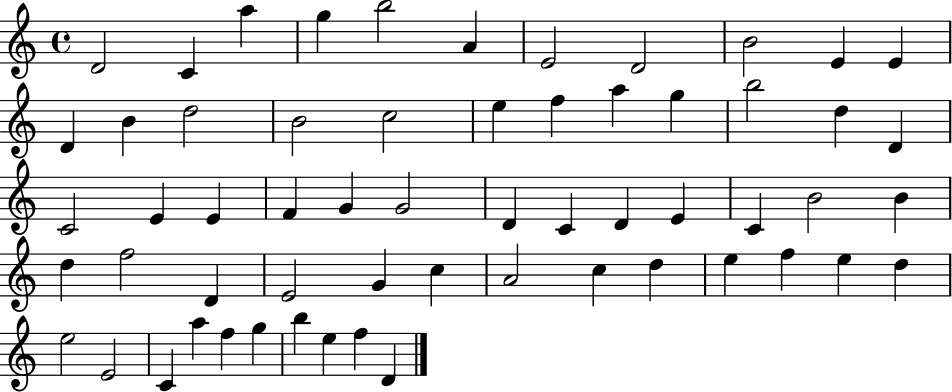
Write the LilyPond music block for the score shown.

{
  \clef treble
  \time 4/4
  \defaultTimeSignature
  \key c \major
  d'2 c'4 a''4 | g''4 b''2 a'4 | e'2 d'2 | b'2 e'4 e'4 | \break d'4 b'4 d''2 | b'2 c''2 | e''4 f''4 a''4 g''4 | b''2 d''4 d'4 | \break c'2 e'4 e'4 | f'4 g'4 g'2 | d'4 c'4 d'4 e'4 | c'4 b'2 b'4 | \break d''4 f''2 d'4 | e'2 g'4 c''4 | a'2 c''4 d''4 | e''4 f''4 e''4 d''4 | \break e''2 e'2 | c'4 a''4 f''4 g''4 | b''4 e''4 f''4 d'4 | \bar "|."
}